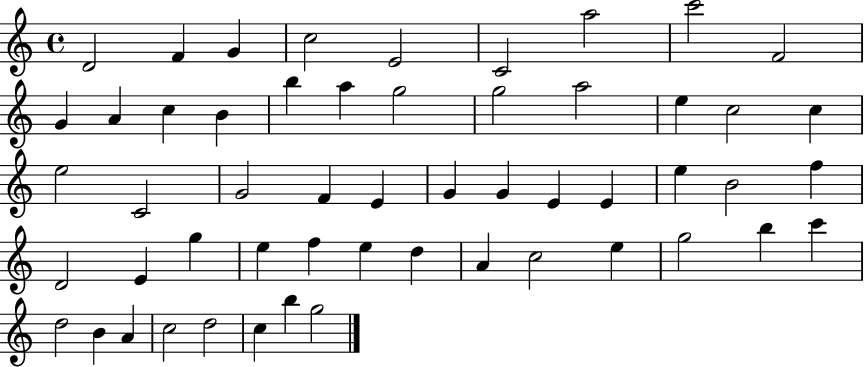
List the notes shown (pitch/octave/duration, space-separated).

D4/h F4/q G4/q C5/h E4/h C4/h A5/h C6/h F4/h G4/q A4/q C5/q B4/q B5/q A5/q G5/h G5/h A5/h E5/q C5/h C5/q E5/h C4/h G4/h F4/q E4/q G4/q G4/q E4/q E4/q E5/q B4/h F5/q D4/h E4/q G5/q E5/q F5/q E5/q D5/q A4/q C5/h E5/q G5/h B5/q C6/q D5/h B4/q A4/q C5/h D5/h C5/q B5/q G5/h